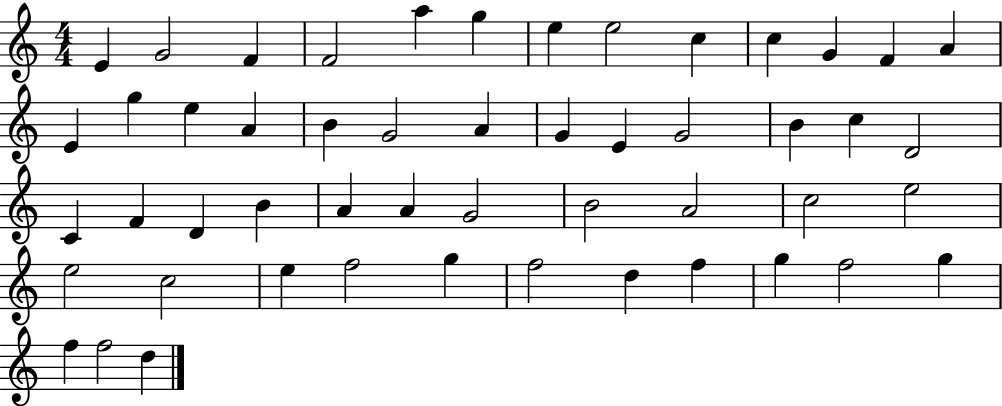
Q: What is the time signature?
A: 4/4